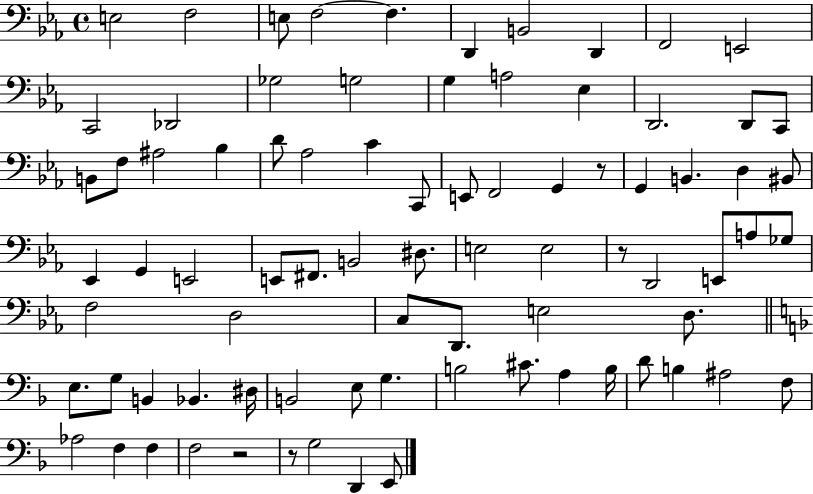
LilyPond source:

{
  \clef bass
  \time 4/4
  \defaultTimeSignature
  \key ees \major
  e2 f2 | e8 f2~ f4. | d,4 b,2 d,4 | f,2 e,2 | \break c,2 des,2 | ges2 g2 | g4 a2 ees4 | d,2. d,8 c,8 | \break b,8 f8 ais2 bes4 | d'8 aes2 c'4 c,8 | e,8 f,2 g,4 r8 | g,4 b,4. d4 bis,8 | \break ees,4 g,4 e,2 | e,8 fis,8. b,2 dis8. | e2 e2 | r8 d,2 e,8 a8 ges8 | \break f2 d2 | c8 d,8. e2 d8. | \bar "||" \break \key d \minor e8. g8 b,4 bes,4. dis16 | b,2 e8 g4. | b2 cis'8. a4 b16 | d'8 b4 ais2 f8 | \break aes2 f4 f4 | f2 r2 | r8 g2 d,4 e,8 | \bar "|."
}